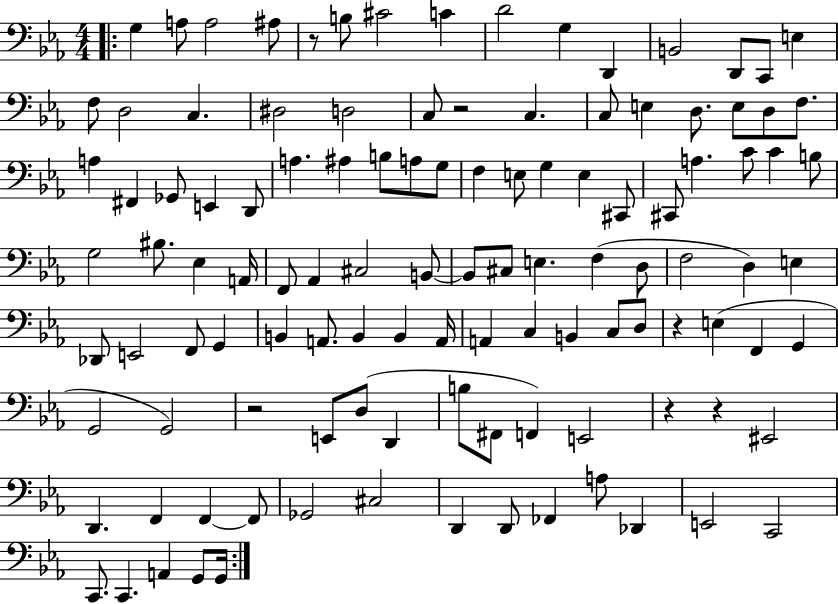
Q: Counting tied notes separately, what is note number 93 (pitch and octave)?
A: F2